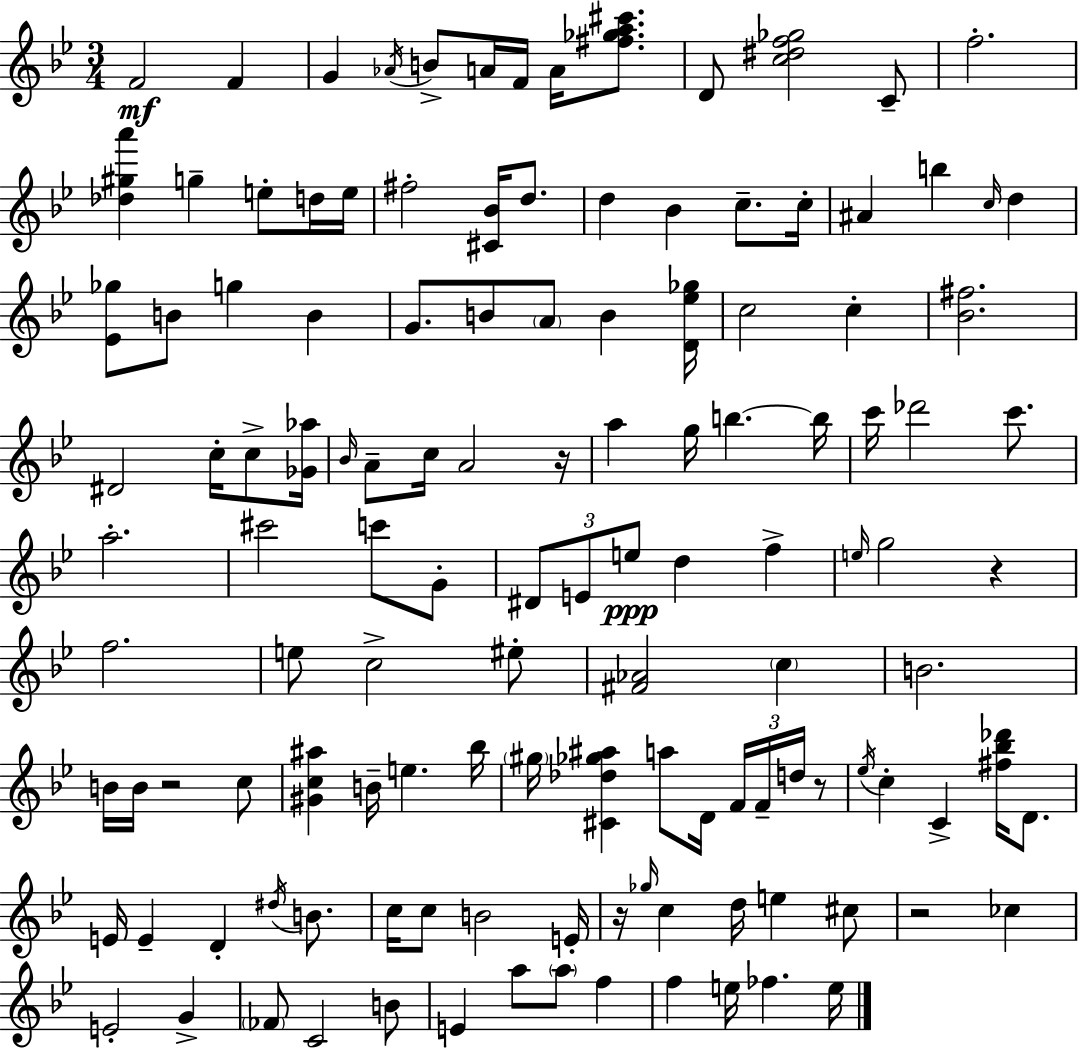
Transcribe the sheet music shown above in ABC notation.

X:1
T:
M:3/4
L:1/8
K:Bb
!mf!F4 F2 | G2 {/_A/2} !accent!=B =A/2 F/2 =A/2 [^f_g=a^c']3/2 | D [c^df_g]4 !tenuto!C | .f6 |
[_d^ga']2 !tenuto!=g2 .=e =d/2 =e/2 | .^f4 [^CB]/2 d3/2 | d2 B2 !tenuto!c3/2 .c/2 | ^A2 =b2 {c/2} d2 |
[E_g] =B =g2 =B2 | G3/2 =B A =B2 [De_g]/2 | c4 .c2 | [B^f]6 |
^D4 .c/2 !accent!c [_G_a]/2 | {B/2} !tenuto!A c/2 A4 z/2 | a2 g/2 =b3- =b/2 | c'/2 _d'4 c'3/2 |
.a6 | ^c'4 =c' .G | (3^D =E !ppp!=e =d2 !accent!f2 | {=e/2} g4 z2 |
f6 | =e !accent!c4 .^e | [^F_A]4 c2 | =B6 |
=B/2 =B/2 z4 c | [^Gc^a]2 !tenuto!=B/2 =e3 _b/2 | ^g/2 [^C_d_g^a]2 =a =D/2 (3F/2 !tenuto!F/2 =d/2 z | {/e/2} .c2 !accent!C2 [^fb_d']/2 =D3/2 |
=E/2 !tenuto!=E2 .D2 {/^d/2} =B3/2 | c/2 c =B4 .=E/2 | z/2 {_g/2} c2 d/2 =e2 ^c | z4 _c2 |
.=E4 !accent!G2 | _F C4 =B | =E2 a a f2 | f2 =e/2 _f3 =e/2 |]